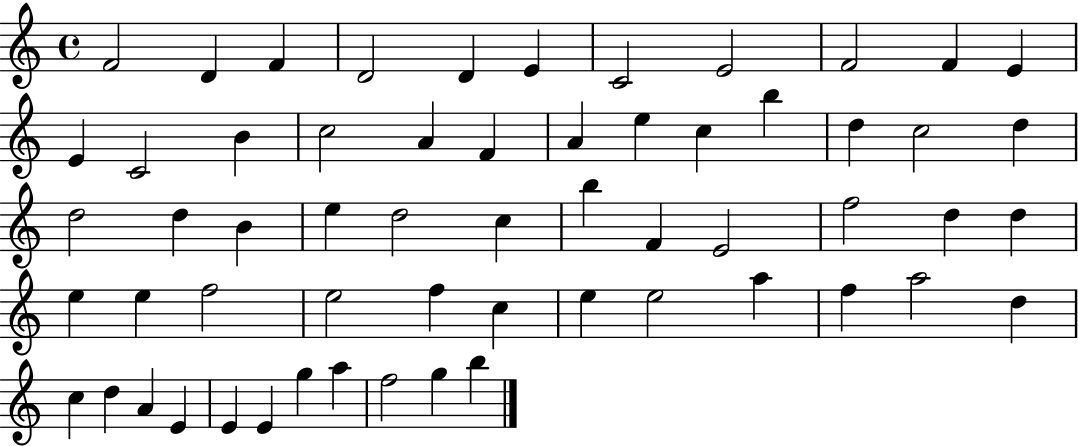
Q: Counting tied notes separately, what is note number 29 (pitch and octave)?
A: D5